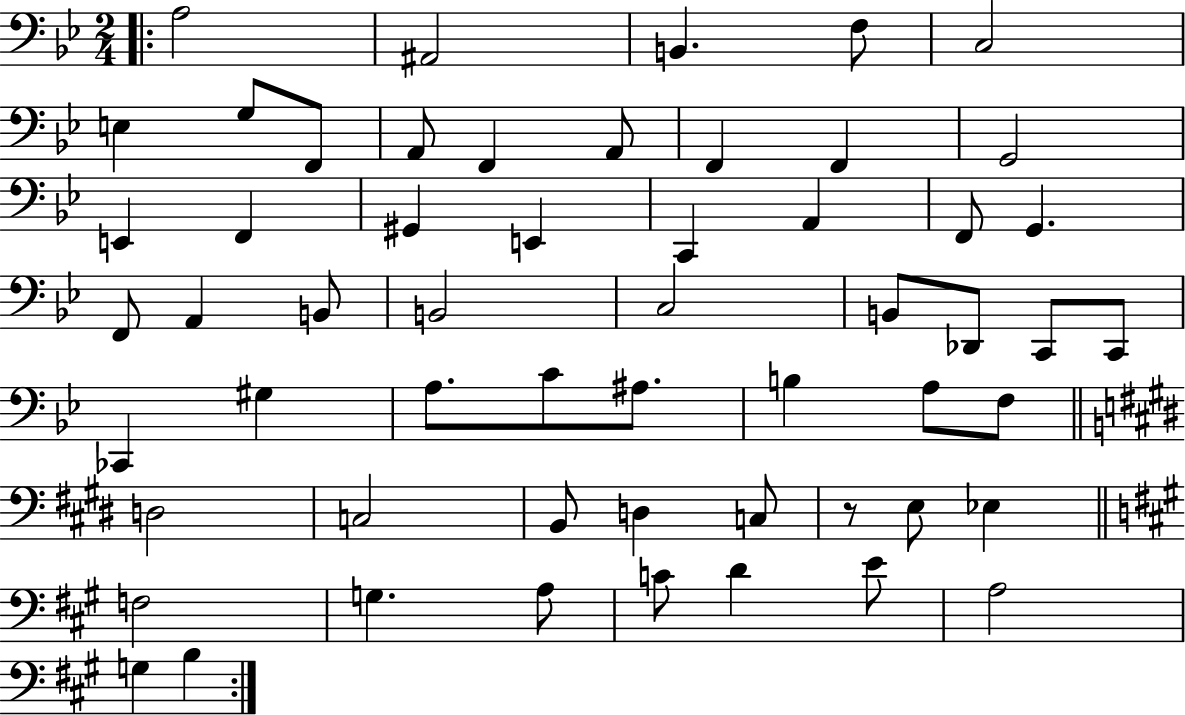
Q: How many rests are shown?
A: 1